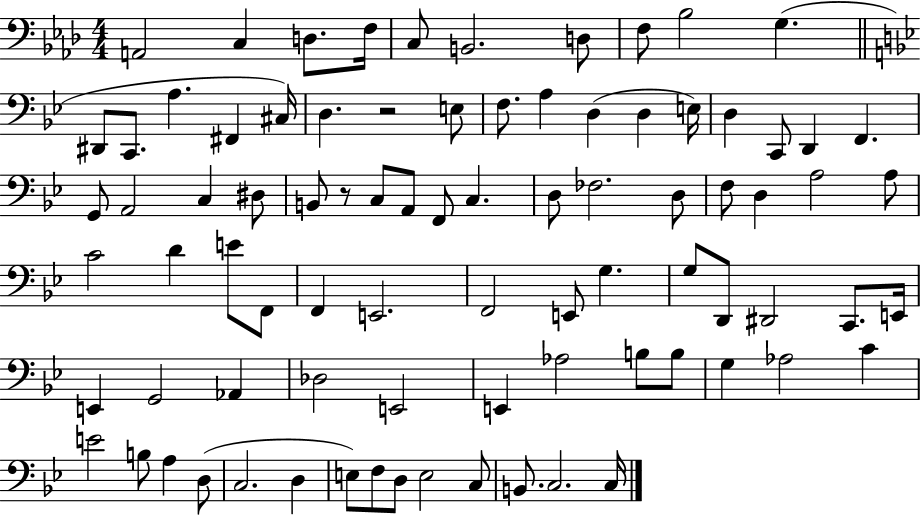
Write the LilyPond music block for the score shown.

{
  \clef bass
  \numericTimeSignature
  \time 4/4
  \key aes \major
  a,2 c4 d8. f16 | c8 b,2. d8 | f8 bes2 g4.( | \bar "||" \break \key g \minor dis,8 c,8. a4. fis,4 cis16) | d4. r2 e8 | f8. a4 d4( d4 e16) | d4 c,8 d,4 f,4. | \break g,8 a,2 c4 dis8 | b,8 r8 c8 a,8 f,8 c4. | d8 fes2. d8 | f8 d4 a2 a8 | \break c'2 d'4 e'8 f,8 | f,4 e,2. | f,2 e,8 g4. | g8 d,8 dis,2 c,8. e,16 | \break e,4 g,2 aes,4 | des2 e,2 | e,4 aes2 b8 b8 | g4 aes2 c'4 | \break e'2 b8 a4 d8( | c2. d4 | e8) f8 d8 e2 c8 | b,8. c2. c16 | \break \bar "|."
}